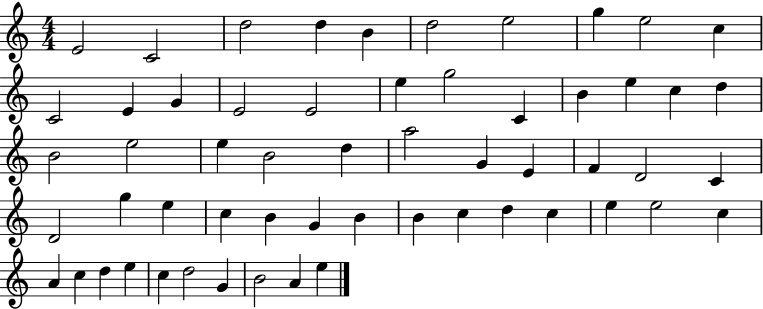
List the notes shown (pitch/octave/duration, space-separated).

E4/h C4/h D5/h D5/q B4/q D5/h E5/h G5/q E5/h C5/q C4/h E4/q G4/q E4/h E4/h E5/q G5/h C4/q B4/q E5/q C5/q D5/q B4/h E5/h E5/q B4/h D5/q A5/h G4/q E4/q F4/q D4/h C4/q D4/h G5/q E5/q C5/q B4/q G4/q B4/q B4/q C5/q D5/q C5/q E5/q E5/h C5/q A4/q C5/q D5/q E5/q C5/q D5/h G4/q B4/h A4/q E5/q